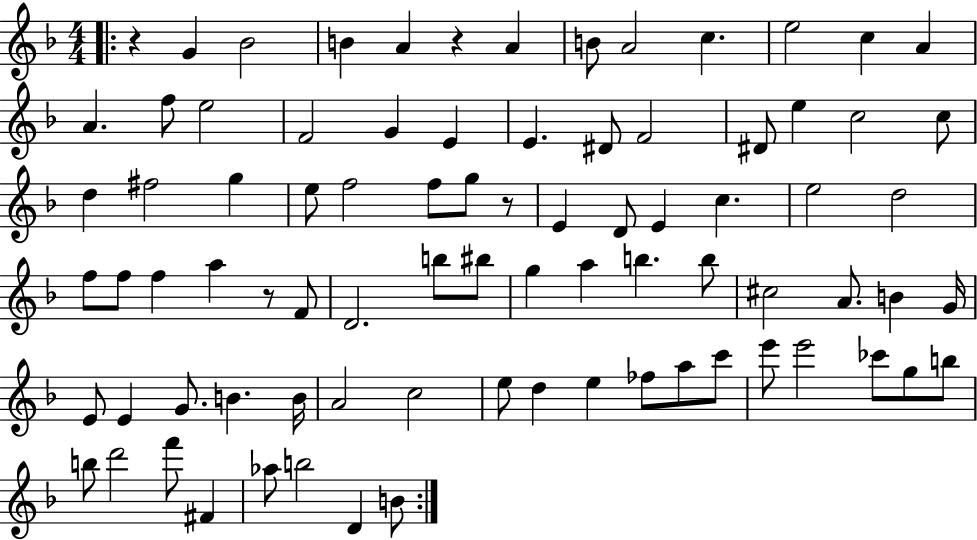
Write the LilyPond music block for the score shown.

{
  \clef treble
  \numericTimeSignature
  \time 4/4
  \key f \major
  \repeat volta 2 { \bar ".|:" r4 g'4 bes'2 | b'4 a'4 r4 a'4 | b'8 a'2 c''4. | e''2 c''4 a'4 | \break a'4. f''8 e''2 | f'2 g'4 e'4 | e'4. dis'8 f'2 | dis'8 e''4 c''2 c''8 | \break d''4 fis''2 g''4 | e''8 f''2 f''8 g''8 r8 | e'4 d'8 e'4 c''4. | e''2 d''2 | \break f''8 f''8 f''4 a''4 r8 f'8 | d'2. b''8 bis''8 | g''4 a''4 b''4. b''8 | cis''2 a'8. b'4 g'16 | \break e'8 e'4 g'8. b'4. b'16 | a'2 c''2 | e''8 d''4 e''4 fes''8 a''8 c'''8 | e'''8 e'''2 ces'''8 g''8 b''8 | \break b''8 d'''2 f'''8 fis'4 | aes''8 b''2 d'4 b'8 | }
}